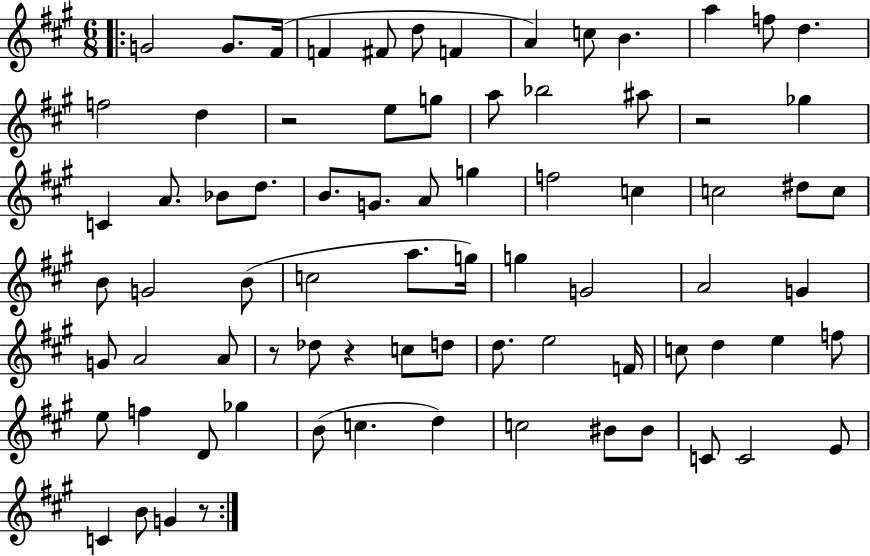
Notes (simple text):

G4/h G4/e. F#4/s F4/q F#4/e D5/e F4/q A4/q C5/e B4/q. A5/q F5/e D5/q. F5/h D5/q R/h E5/e G5/e A5/e Bb5/h A#5/e R/h Gb5/q C4/q A4/e. Bb4/e D5/e. B4/e. G4/e. A4/e G5/q F5/h C5/q C5/h D#5/e C5/e B4/e G4/h B4/e C5/h A5/e. G5/s G5/q G4/h A4/h G4/q G4/e A4/h A4/e R/e Db5/e R/q C5/e D5/e D5/e. E5/h F4/s C5/e D5/q E5/q F5/e E5/e F5/q D4/e Gb5/q B4/e C5/q. D5/q C5/h B#4/e B#4/e C4/e C4/h E4/e C4/q B4/e G4/q R/e